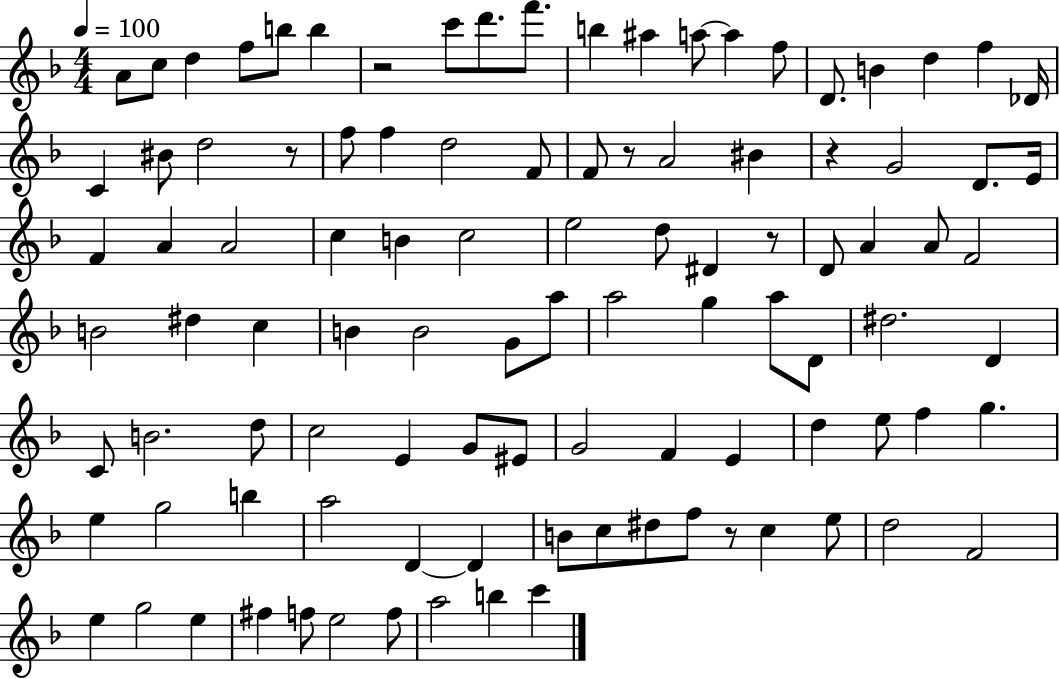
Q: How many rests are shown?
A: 6